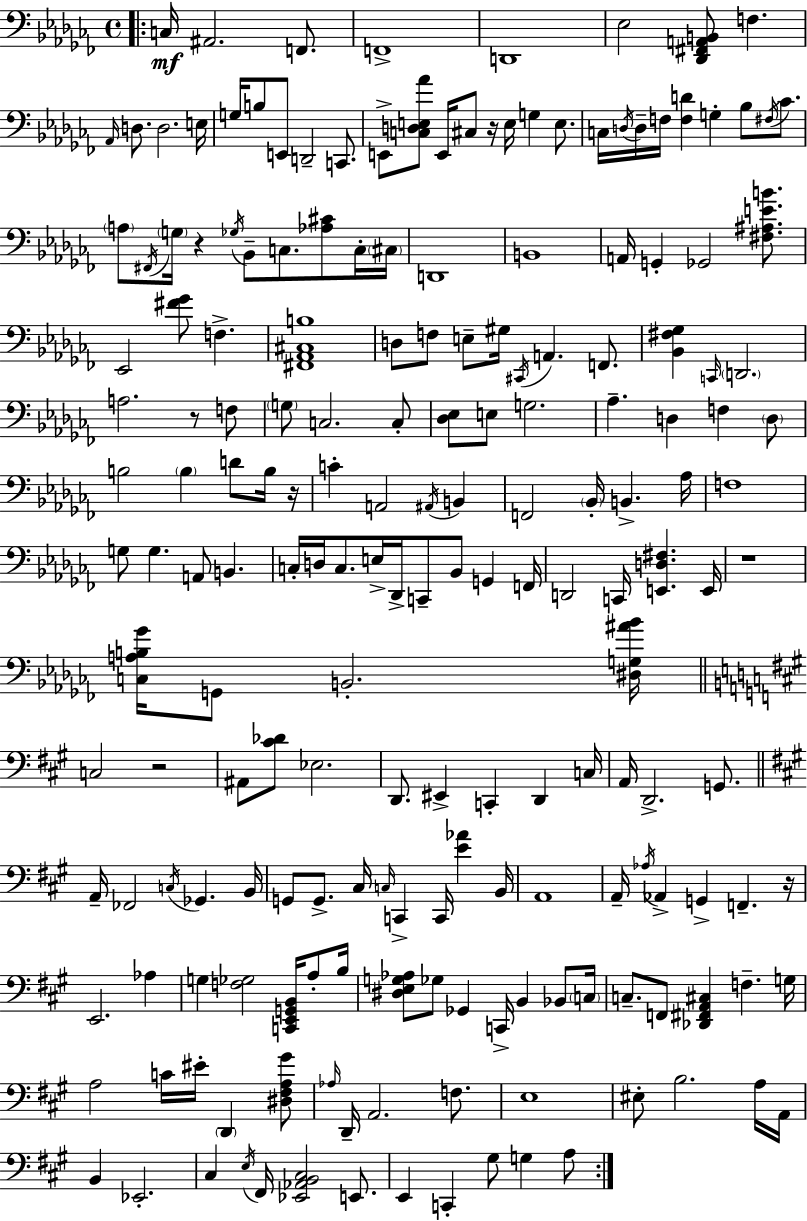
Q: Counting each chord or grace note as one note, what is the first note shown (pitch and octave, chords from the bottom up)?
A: C3